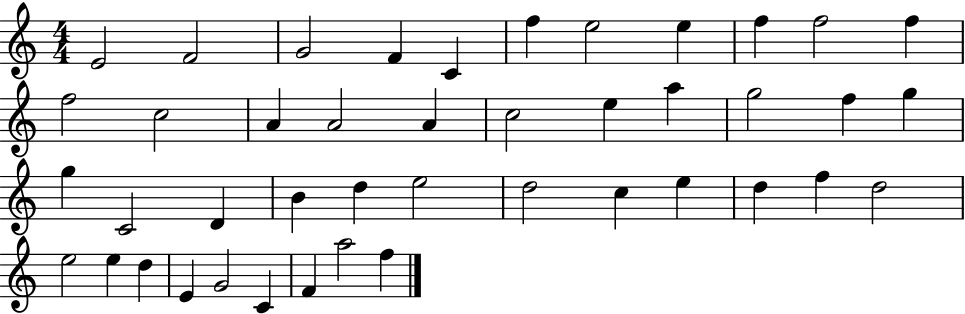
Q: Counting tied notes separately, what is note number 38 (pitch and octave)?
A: E4